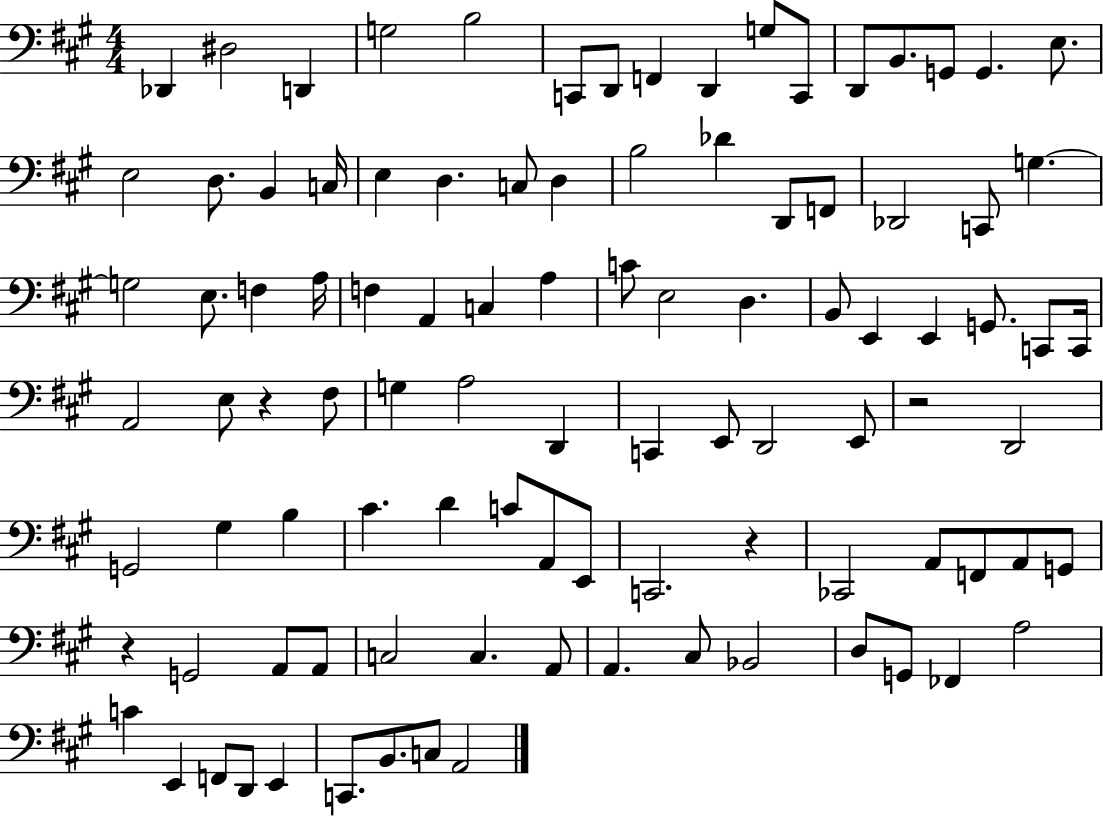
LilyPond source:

{
  \clef bass
  \numericTimeSignature
  \time 4/4
  \key a \major
  des,4 dis2 d,4 | g2 b2 | c,8 d,8 f,4 d,4 g8 c,8 | d,8 b,8. g,8 g,4. e8. | \break e2 d8. b,4 c16 | e4 d4. c8 d4 | b2 des'4 d,8 f,8 | des,2 c,8 g4.~ | \break g2 e8. f4 a16 | f4 a,4 c4 a4 | c'8 e2 d4. | b,8 e,4 e,4 g,8. c,8 c,16 | \break a,2 e8 r4 fis8 | g4 a2 d,4 | c,4 e,8 d,2 e,8 | r2 d,2 | \break g,2 gis4 b4 | cis'4. d'4 c'8 a,8 e,8 | c,2. r4 | ces,2 a,8 f,8 a,8 g,8 | \break r4 g,2 a,8 a,8 | c2 c4. a,8 | a,4. cis8 bes,2 | d8 g,8 fes,4 a2 | \break c'4 e,4 f,8 d,8 e,4 | c,8. b,8. c8 a,2 | \bar "|."
}